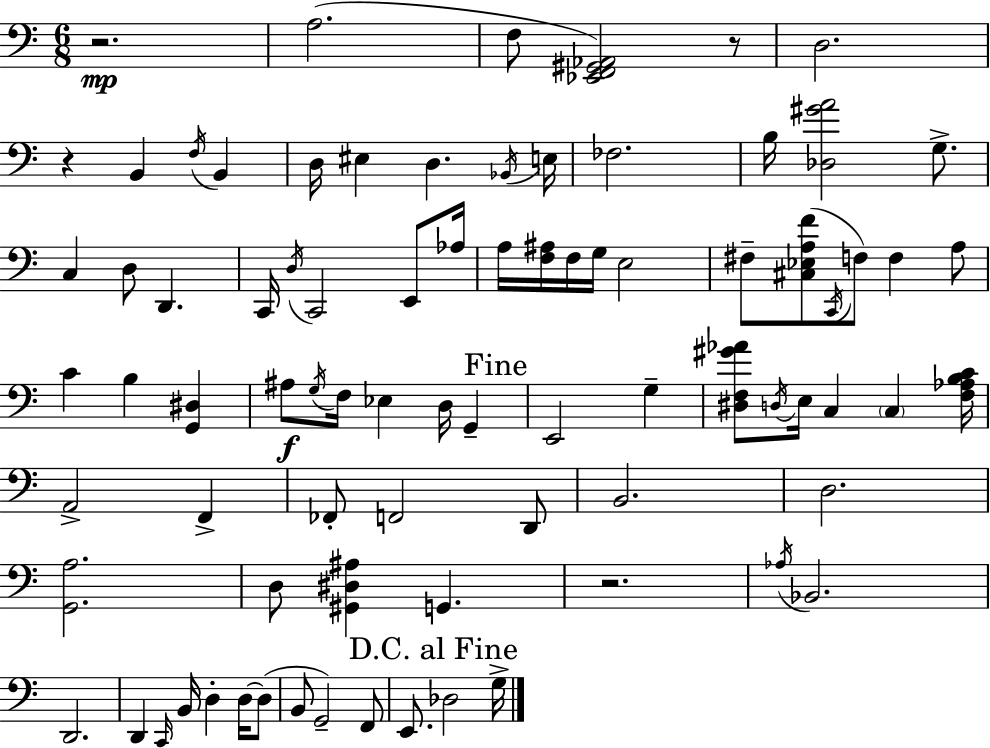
R/h. A3/h. F3/e [Eb2,F2,G#2,Ab2]/h R/e D3/h. R/q B2/q {F3/s} B2/q D3/s E#3/q D3/q. {Bb2/s} E3/s Fb3/h. B3/s [Db3,G#4,A4]/h G3/e. C3/q D3/e D2/q. C2/s {D3/s} C2/h E2/e Ab3/s A3/s [F3,A#3]/s F3/s G3/s E3/h F#3/e [C#3,Eb3,A3,F4]/e {C2/s} F3/e F3/q A3/e C4/q B3/q [G2,D#3]/q A#3/e {G3/s} F3/s Eb3/q D3/s G2/q E2/h G3/q [D#3,F3,G#4,Ab4]/e {D3/s} E3/s C3/q C3/q [F3,Ab3,B3,C4]/s A2/h F2/q Fb2/e F2/h D2/e B2/h. D3/h. [G2,A3]/h. D3/e [G#2,D#3,A#3]/q G2/q. R/h. {Ab3/s} Bb2/h. D2/h. D2/q {C2/s} B2/s D3/q D3/s D3/e B2/e G2/h F2/e E2/e. Db3/h G3/s